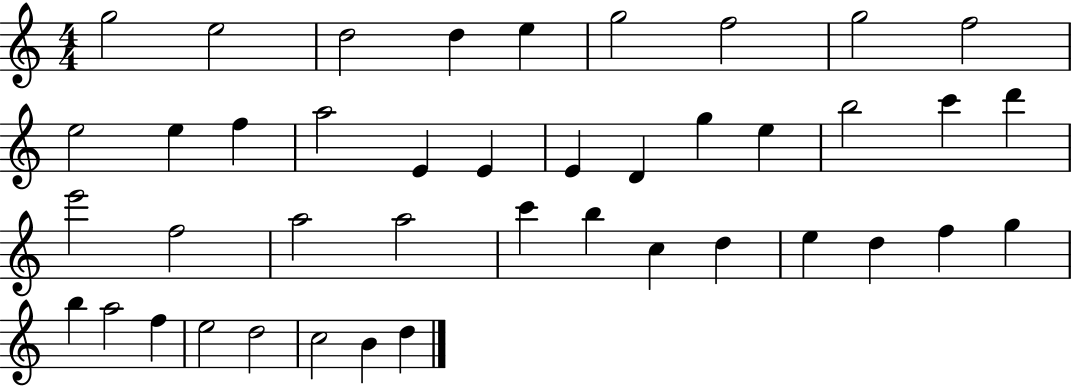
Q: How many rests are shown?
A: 0